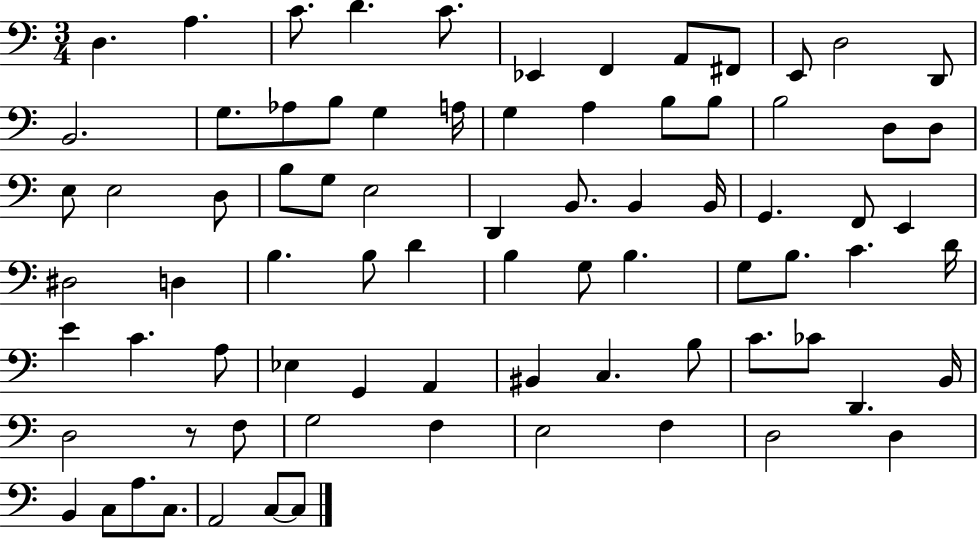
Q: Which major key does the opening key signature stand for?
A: C major